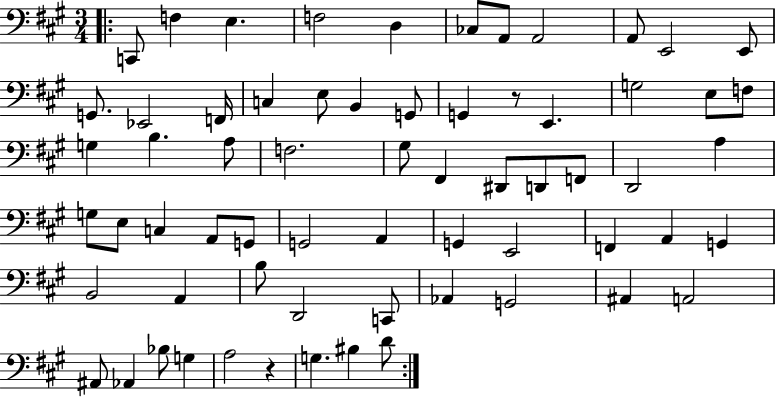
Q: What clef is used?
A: bass